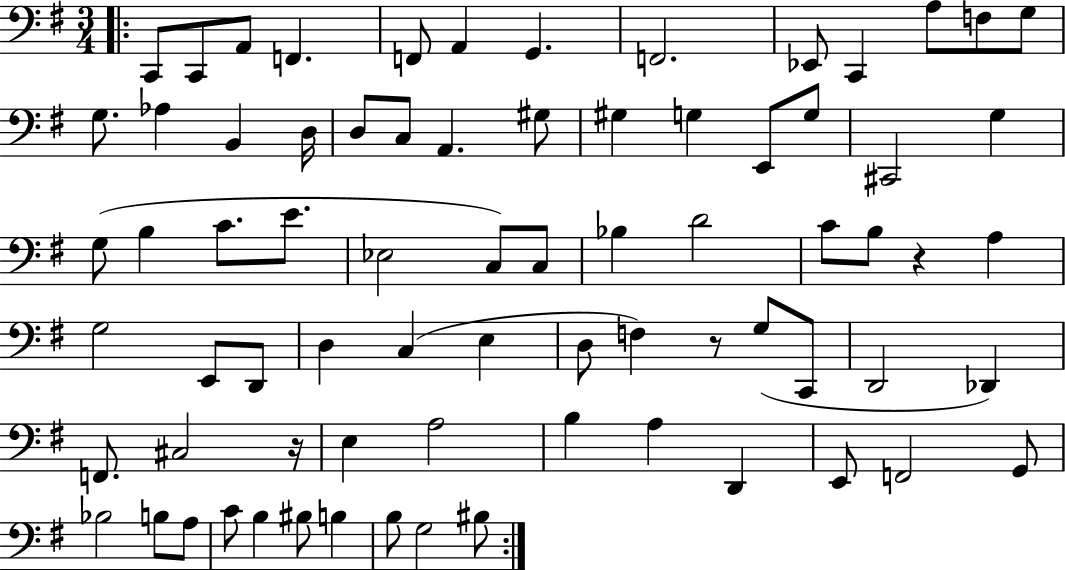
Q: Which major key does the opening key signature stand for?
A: G major